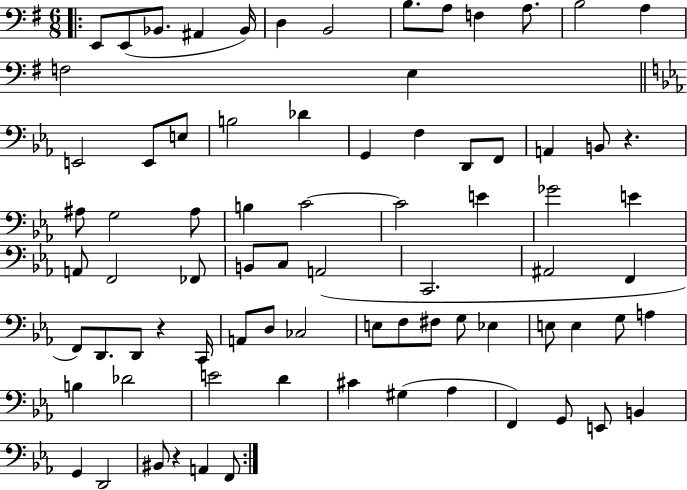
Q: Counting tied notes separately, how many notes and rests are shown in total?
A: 79